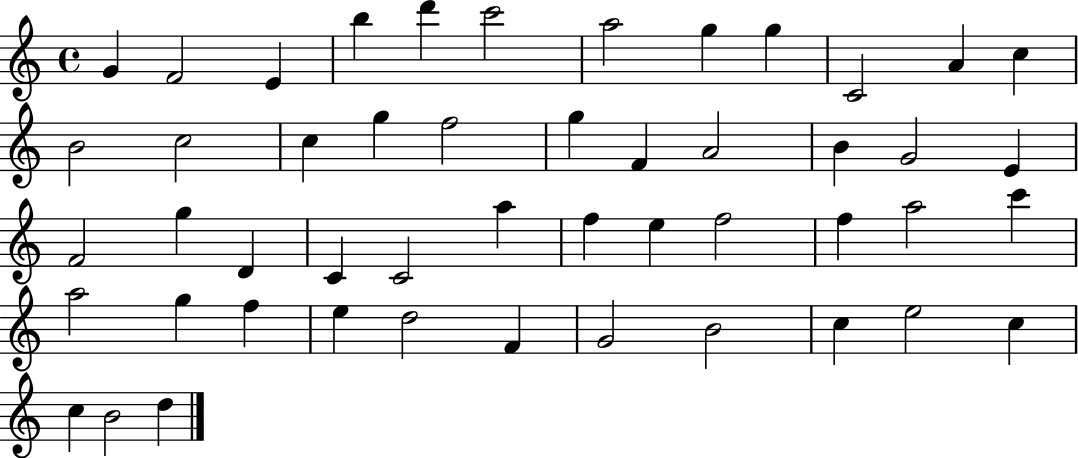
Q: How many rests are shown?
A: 0